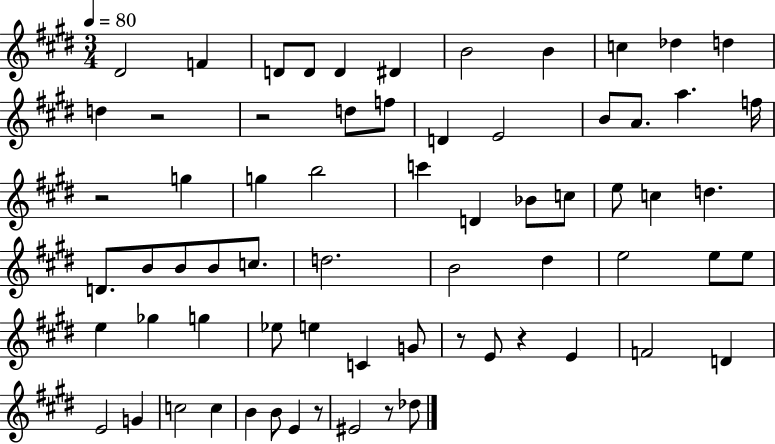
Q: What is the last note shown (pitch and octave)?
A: Db5